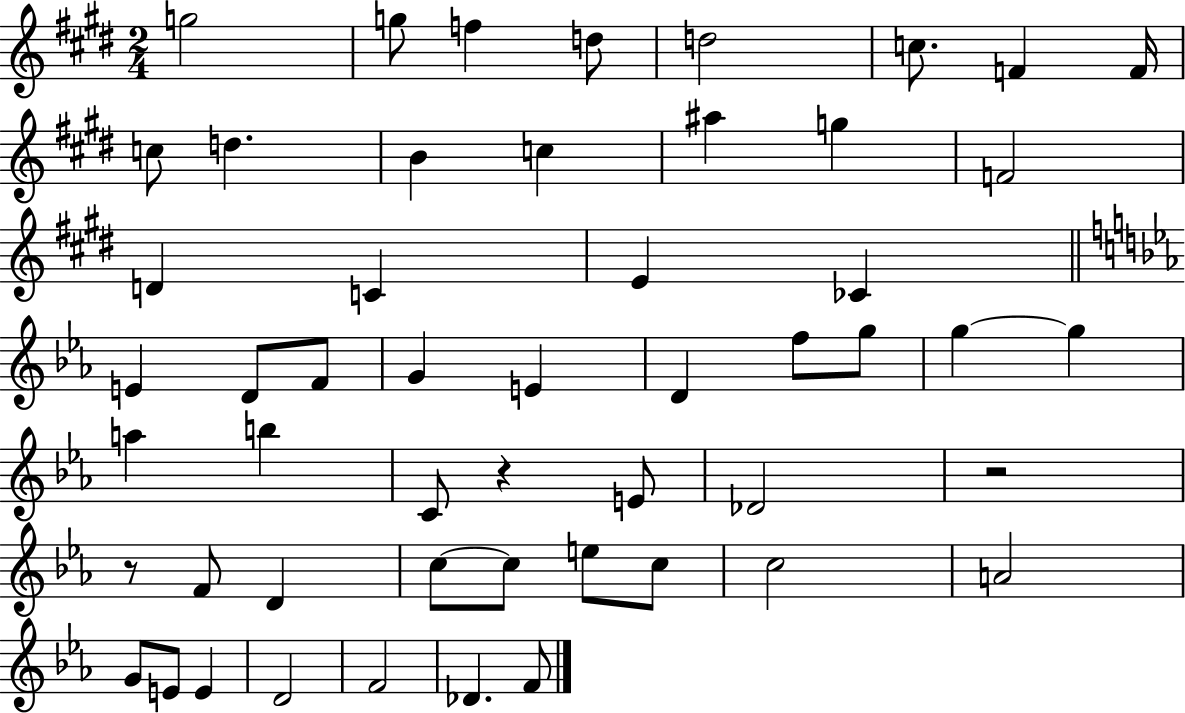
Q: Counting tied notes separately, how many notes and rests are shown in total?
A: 52